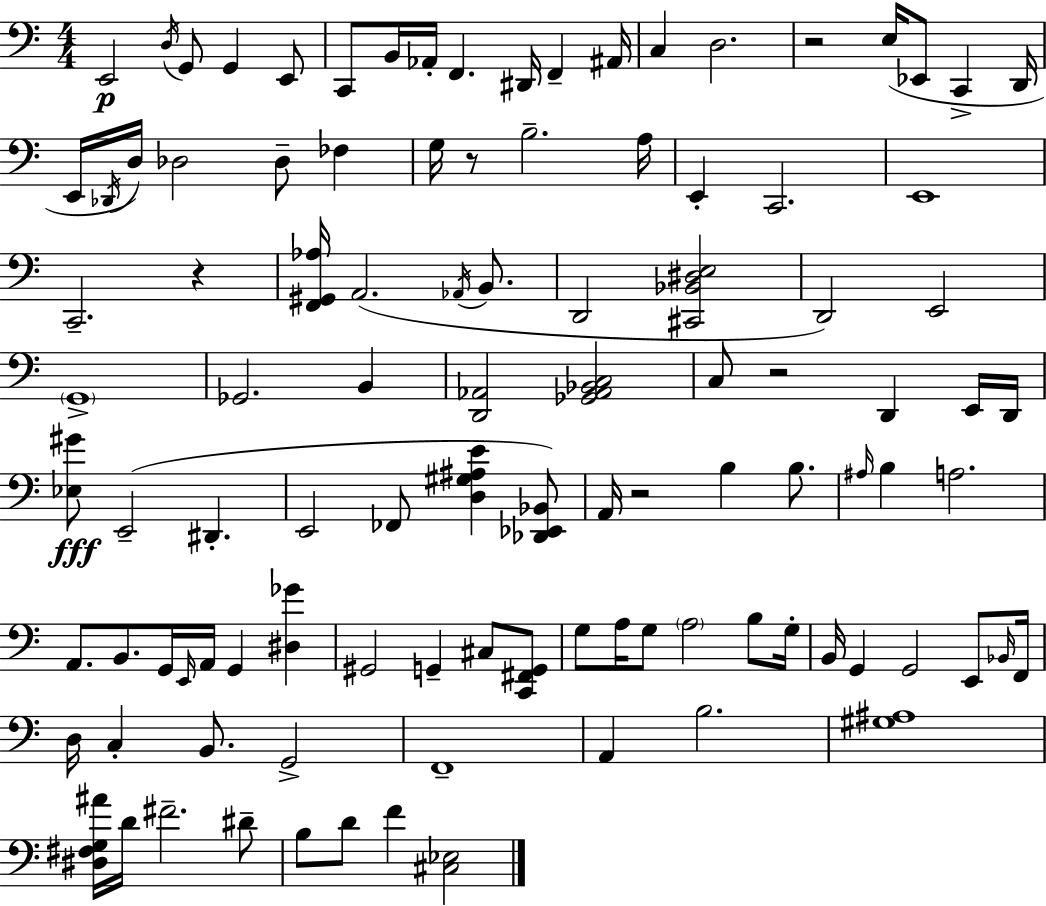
E2/h {D3/s} G2/e G2/q E2/e C2/e B2/s Ab2/s F2/q. D#2/s F2/q A#2/s C3/q D3/h. R/h E3/s Eb2/e C2/q D2/s E2/s {Db2/s} D3/s Db3/h Db3/e Fb3/q G3/s R/e B3/h. A3/s E2/q C2/h. E2/w C2/h. R/q [F2,G#2,Ab3]/s A2/h. {Ab2/s} B2/e. D2/h [C#2,Bb2,D#3,E3]/h D2/h E2/h G2/w Gb2/h. B2/q [D2,Ab2]/h [Gb2,Ab2,Bb2,C3]/h C3/e R/h D2/q E2/s D2/s [Eb3,G#4]/e E2/h D#2/q. E2/h Fb2/e [D3,G#3,A#3,E4]/q [Db2,Eb2,Bb2]/e A2/s R/h B3/q B3/e. {A#3/s} B3/q A3/h. A2/e. B2/e. G2/s {E2/s} A2/s G2/q [D#3,Gb4]/q G#2/h G2/q C#3/e [C2,F#2,G2]/e G3/e A3/s G3/e A3/h B3/e G3/s B2/s G2/q G2/h E2/e {Bb2/s} F2/s D3/s C3/q B2/e. G2/h F2/w A2/q B3/h. [G#3,A#3]/w [D#3,F#3,G3,A#4]/s D4/s F#4/h. D#4/e B3/e D4/e F4/q [C#3,Eb3]/h